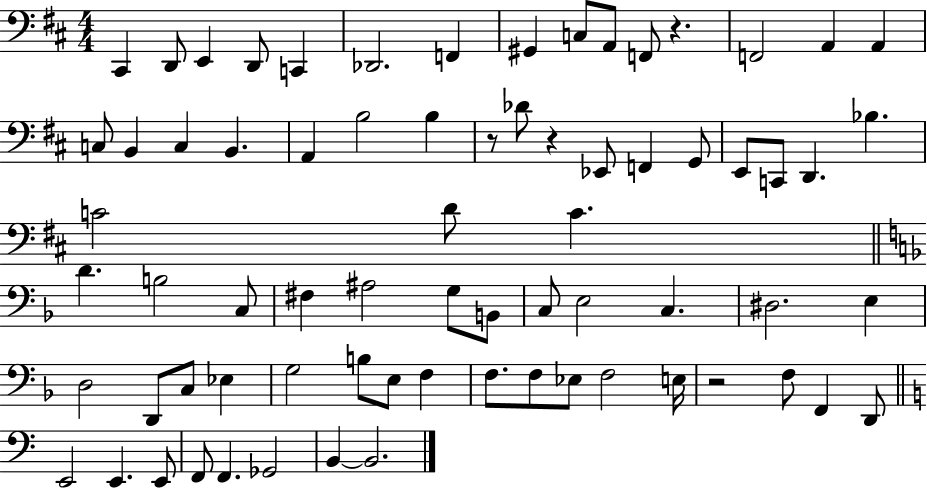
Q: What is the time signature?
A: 4/4